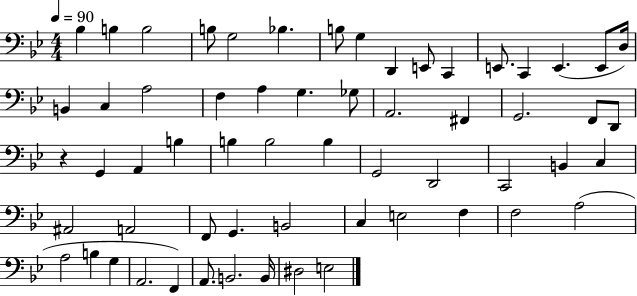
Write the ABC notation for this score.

X:1
T:
M:4/4
L:1/8
Q:1/4=90
K:Bb clef=bass
B,2 =B,2 =B,4 | =B, G,4 _B,3 | =B, G,2 D,,2 =E,, C,,2 | =E,,3/2 C,,2 (=E,,3 =E,, D,/2) |
=B,,2 C,2 A,4 | F,2 A,2 G,3 _G, | A,,6 ^F,,2 | G,,6 F,, D,, |
z2 G,,2 A,,2 =B,2 | =B,2 =B,4 =B,2 | G,,4 D,,4 | C,,4 =B,,2 C,2 |
^A,,4 =A,,4 | F,, G,,3 =B,,4 | C,2 =E,4 F,2 | F,4 (A,4 |
A,4 =B,2 G,2 | A,,6 F,,2) | A,,3/2 =B,,6 =B,,/2 | ^D,4 =E,4 |]